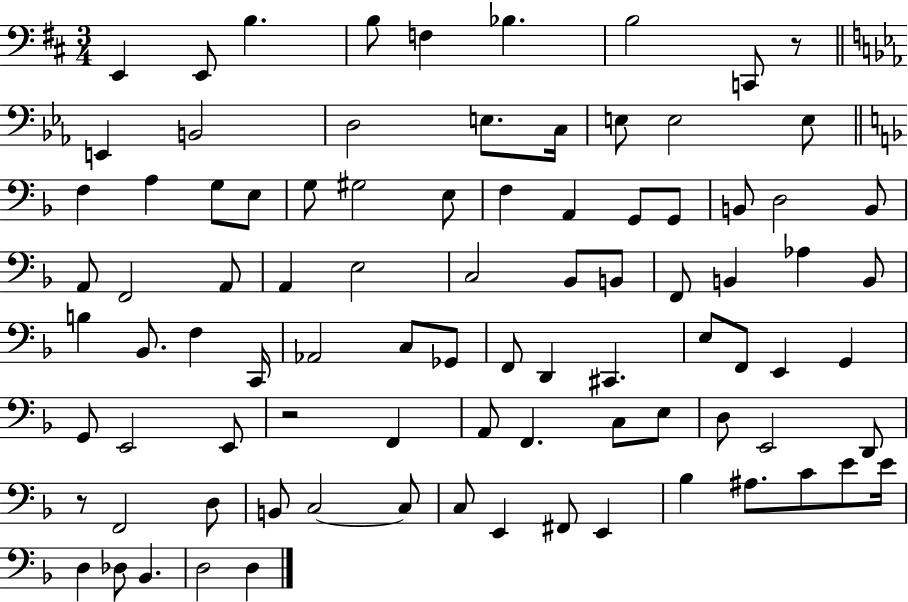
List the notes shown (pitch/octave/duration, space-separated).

E2/q E2/e B3/q. B3/e F3/q Bb3/q. B3/h C2/e R/e E2/q B2/h D3/h E3/e. C3/s E3/e E3/h E3/e F3/q A3/q G3/e E3/e G3/e G#3/h E3/e F3/q A2/q G2/e G2/e B2/e D3/h B2/e A2/e F2/h A2/e A2/q E3/h C3/h Bb2/e B2/e F2/e B2/q Ab3/q B2/e B3/q Bb2/e. F3/q C2/s Ab2/h C3/e Gb2/e F2/e D2/q C#2/q. E3/e F2/e E2/q G2/q G2/e E2/h E2/e R/h F2/q A2/e F2/q. C3/e E3/e D3/e E2/h D2/e R/e F2/h D3/e B2/e C3/h C3/e C3/e E2/q F#2/e E2/q Bb3/q A#3/e. C4/e E4/e E4/s D3/q Db3/e Bb2/q. D3/h D3/q